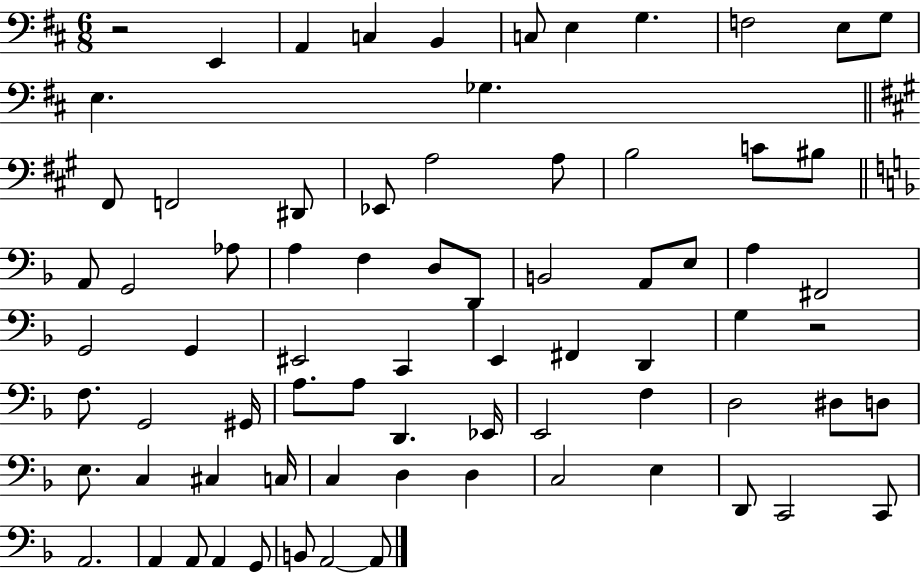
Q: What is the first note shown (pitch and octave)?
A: E2